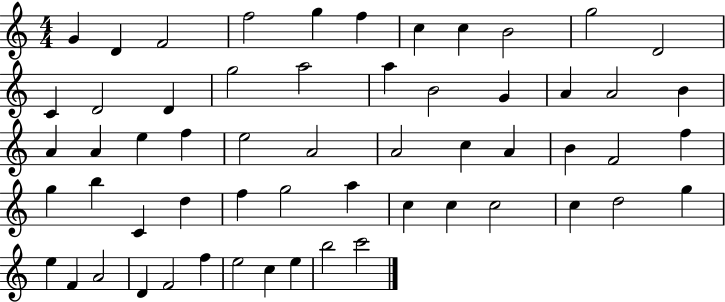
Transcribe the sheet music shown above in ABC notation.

X:1
T:
M:4/4
L:1/8
K:C
G2 D2 F4 | f4 g2 f2 | c2 c2 B4 | g4 D4 |
C2 D4 D2 | g4 a4 | a2 B4 G2 | A2 A4 B2 |
A2 A2 e2 f2 | e4 A4 | A4 c2 A2 | B2 F4 f2 |
g2 b2 C2 d2 | f2 g4 a2 | c2 c2 c4 | c2 d4 g2 |
e2 F2 A4 | D2 F4 f2 | e4 c2 e2 | b4 c'4 |]